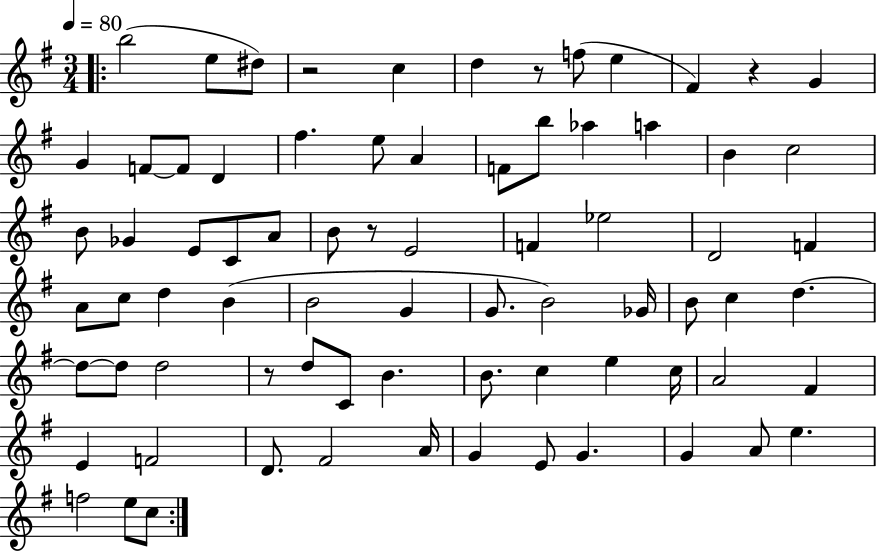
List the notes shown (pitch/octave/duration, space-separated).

B5/h E5/e D#5/e R/h C5/q D5/q R/e F5/e E5/q F#4/q R/q G4/q G4/q F4/e F4/e D4/q F#5/q. E5/e A4/q F4/e B5/e Ab5/q A5/q B4/q C5/h B4/e Gb4/q E4/e C4/e A4/e B4/e R/e E4/h F4/q Eb5/h D4/h F4/q A4/e C5/e D5/q B4/q B4/h G4/q G4/e. B4/h Gb4/s B4/e C5/q D5/q. D5/e D5/e D5/h R/e D5/e C4/e B4/q. B4/e. C5/q E5/q C5/s A4/h F#4/q E4/q F4/h D4/e. F#4/h A4/s G4/q E4/e G4/q. G4/q A4/e E5/q. F5/h E5/e C5/e